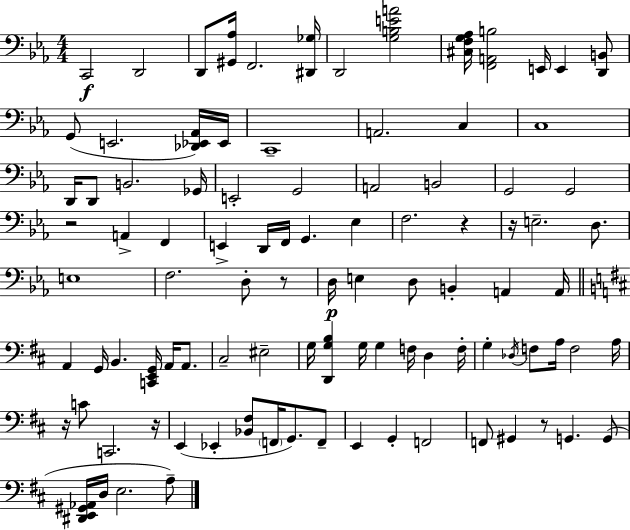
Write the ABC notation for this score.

X:1
T:
M:4/4
L:1/8
K:Eb clef=bass
!f!C,,4 D,,4 | D,, [^G,,A,]/2 F,,6 [^D,,_G,]/2 | D,,4 [G,=B,=E=A]4 | [^C,F,G,A,]/2 [F,,=A,,=B,]4 =E,,/2 =E,,2 [D,,=B,,] |
(G,, =E,,6 [_D,,_E,,A,,]/2) _E,,/2 | !tenuto!C,,8 | =A,,6 C,2 | C,8 |
D,,/2 D,, =B,,6 _G,,/2 | .=E,,4 G,,4 | =A,,4 =B,,4 | G,,4 G,,4 |
z4 !accent!=A,,2 F,,2 | !accent!=E,,2 D,,/2 F,,/2 G,,3 _E,2 | F,6 z2 | z/2 !tenuto!=E,6 D,3/2 |
=E,8 | F,6 .D, z | !p!D,/2 =E,2 D, .=B,,2 =A,,2 =A,,/2 ||
K:D clef=bass
A,,2 G,,/2 B,,3 [=C,,E,,G,,]/2 A,,/2 A,,3/2 | !tenuto!C,4 !tenuto!^E,4 | G,/2 [D,,G,B,]2 G,/2 G,2 =F,/2 D,2 .=F,/2 | .G,2 {/_D,/2} =F, A,/2 =F,4 A,/2 |
z/2 =C =C,,6 z/2 | (E,,2 ._E,,2 [_B,,F,] =F,,/2 G,,3/2) !tenuto!=F,, | E,,2 .G,,2 =F,,4 | =F,, ^G,,2 z =G,,3 (=G,, |
[^D,,E,,^G,,_A,,]/2 =D,/2 E,6 !tenuto!=A,) |]